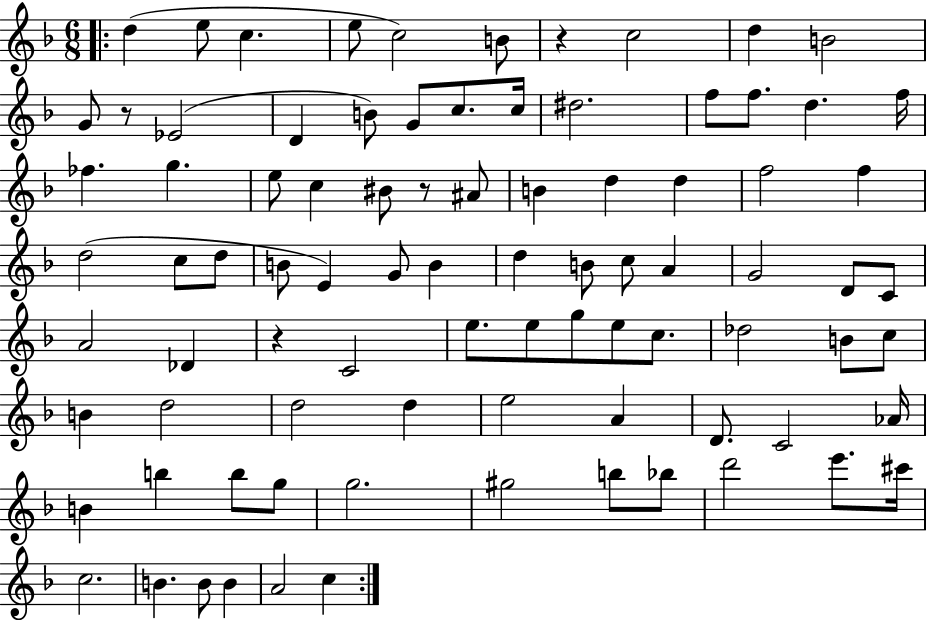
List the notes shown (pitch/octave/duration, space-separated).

D5/q E5/e C5/q. E5/e C5/h B4/e R/q C5/h D5/q B4/h G4/e R/e Eb4/h D4/q B4/e G4/e C5/e. C5/s D#5/h. F5/e F5/e. D5/q. F5/s Fb5/q. G5/q. E5/e C5/q B#4/e R/e A#4/e B4/q D5/q D5/q F5/h F5/q D5/h C5/e D5/e B4/e E4/q G4/e B4/q D5/q B4/e C5/e A4/q G4/h D4/e C4/e A4/h Db4/q R/q C4/h E5/e. E5/e G5/e E5/e C5/e. Db5/h B4/e C5/e B4/q D5/h D5/h D5/q E5/h A4/q D4/e. C4/h Ab4/s B4/q B5/q B5/e G5/e G5/h. G#5/h B5/e Bb5/e D6/h E6/e. C#6/s C5/h. B4/q. B4/e B4/q A4/h C5/q